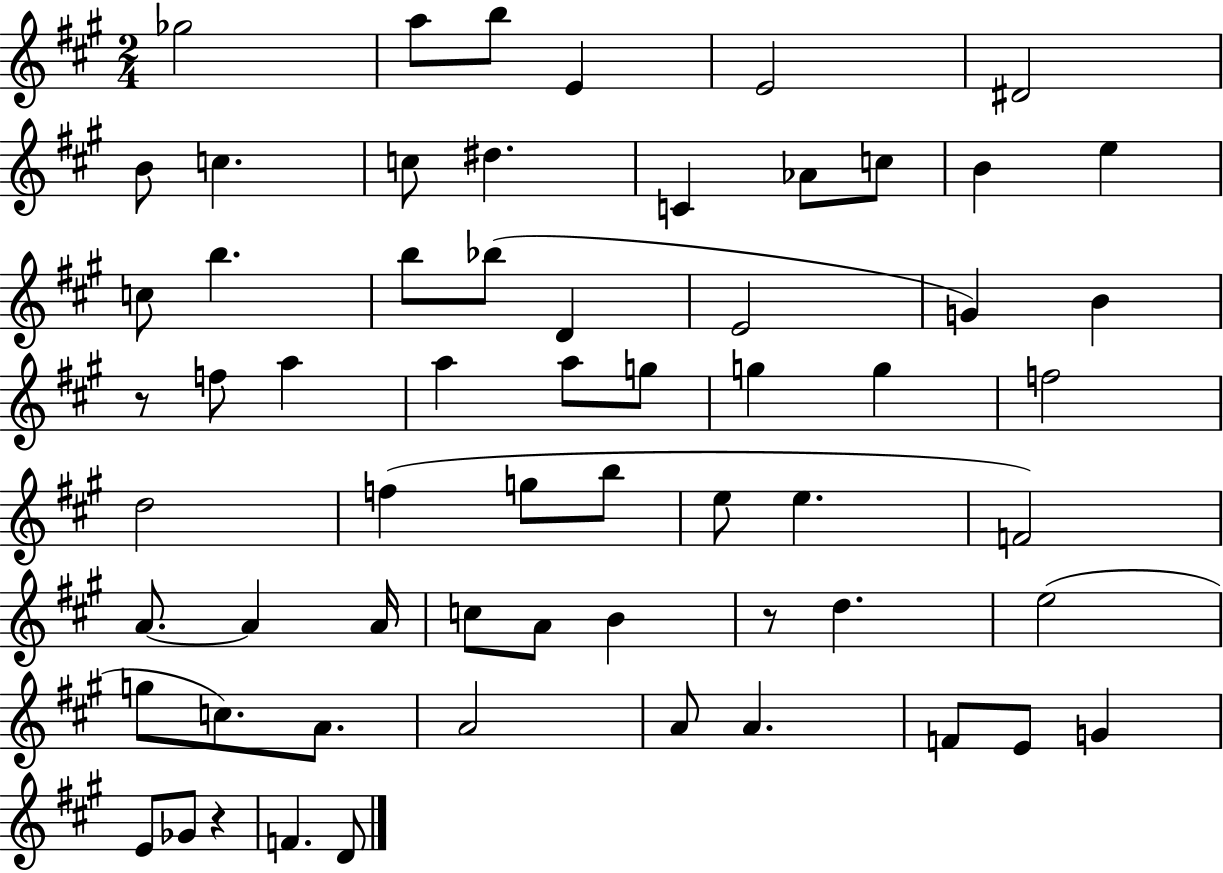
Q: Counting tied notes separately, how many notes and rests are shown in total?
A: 62